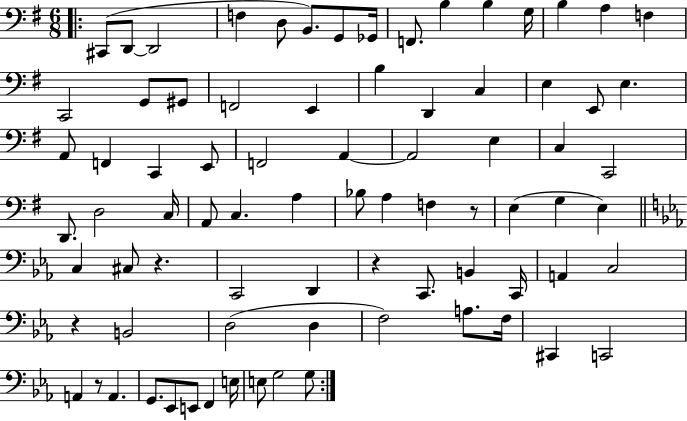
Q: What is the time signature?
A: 6/8